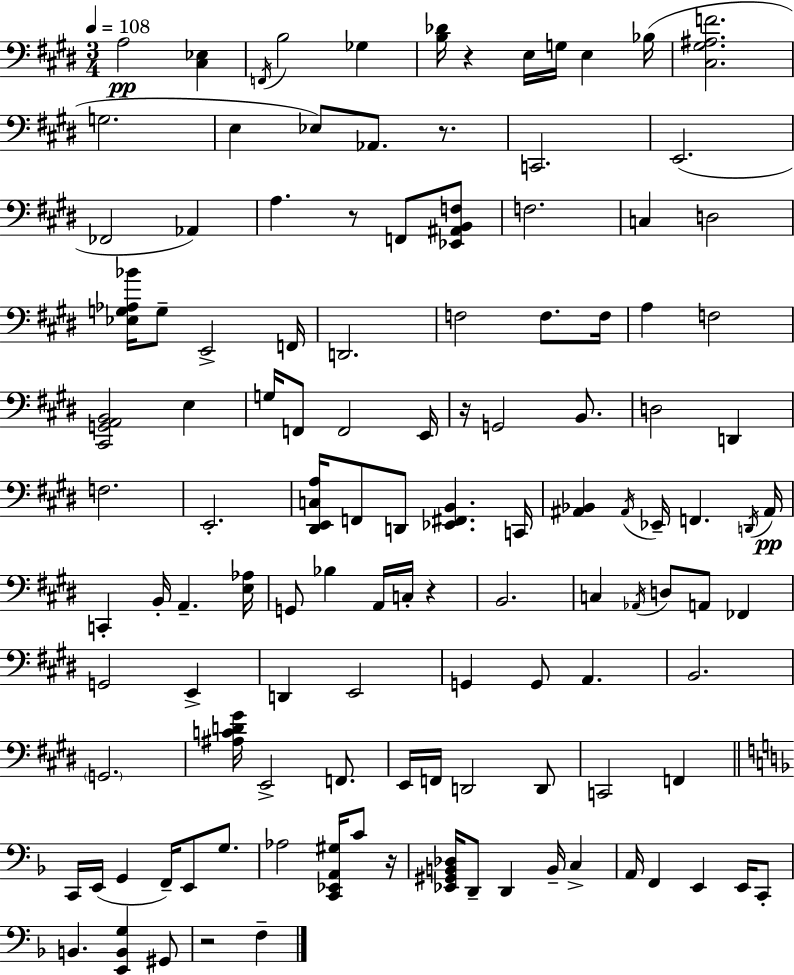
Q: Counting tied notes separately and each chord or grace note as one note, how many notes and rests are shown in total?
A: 120